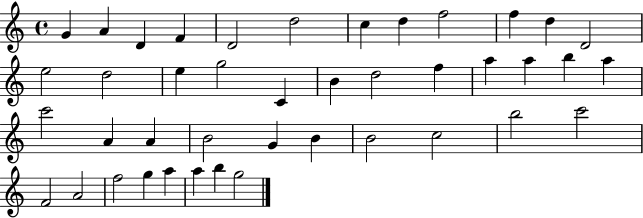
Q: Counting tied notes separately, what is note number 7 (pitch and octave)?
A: C5